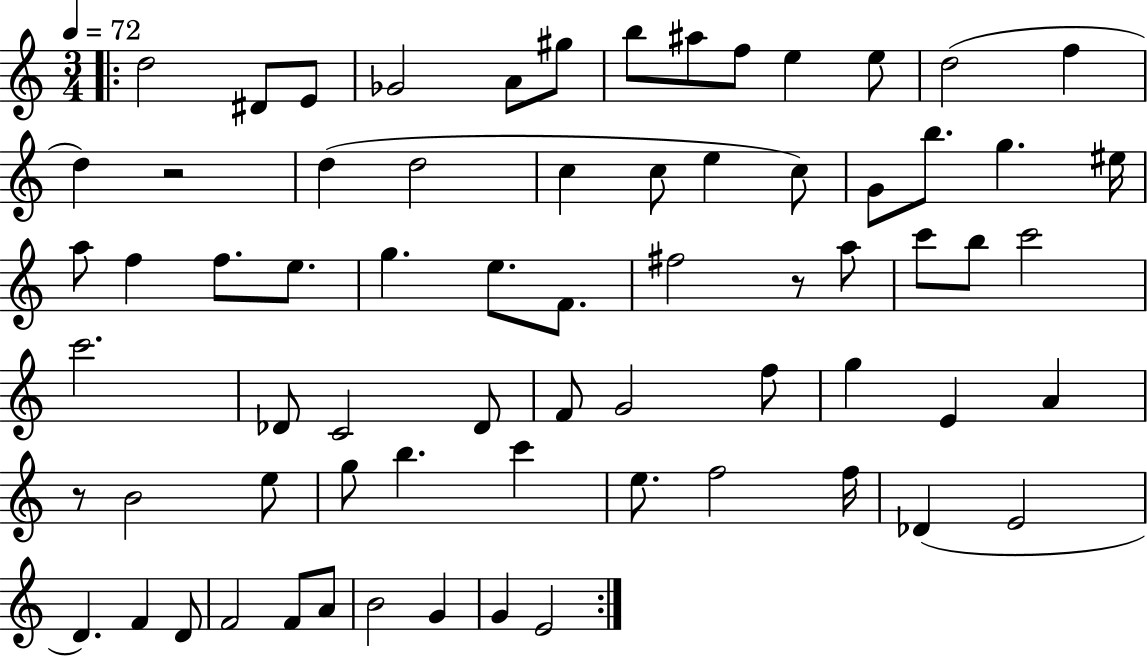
{
  \clef treble
  \numericTimeSignature
  \time 3/4
  \key c \major
  \tempo 4 = 72
  \repeat volta 2 { \bar ".|:" d''2 dis'8 e'8 | ges'2 a'8 gis''8 | b''8 ais''8 f''8 e''4 e''8 | d''2( f''4 | \break d''4) r2 | d''4( d''2 | c''4 c''8 e''4 c''8) | g'8 b''8. g''4. eis''16 | \break a''8 f''4 f''8. e''8. | g''4. e''8. f'8. | fis''2 r8 a''8 | c'''8 b''8 c'''2 | \break c'''2. | des'8 c'2 des'8 | f'8 g'2 f''8 | g''4 e'4 a'4 | \break r8 b'2 e''8 | g''8 b''4. c'''4 | e''8. f''2 f''16 | des'4( e'2 | \break d'4.) f'4 d'8 | f'2 f'8 a'8 | b'2 g'4 | g'4 e'2 | \break }
}